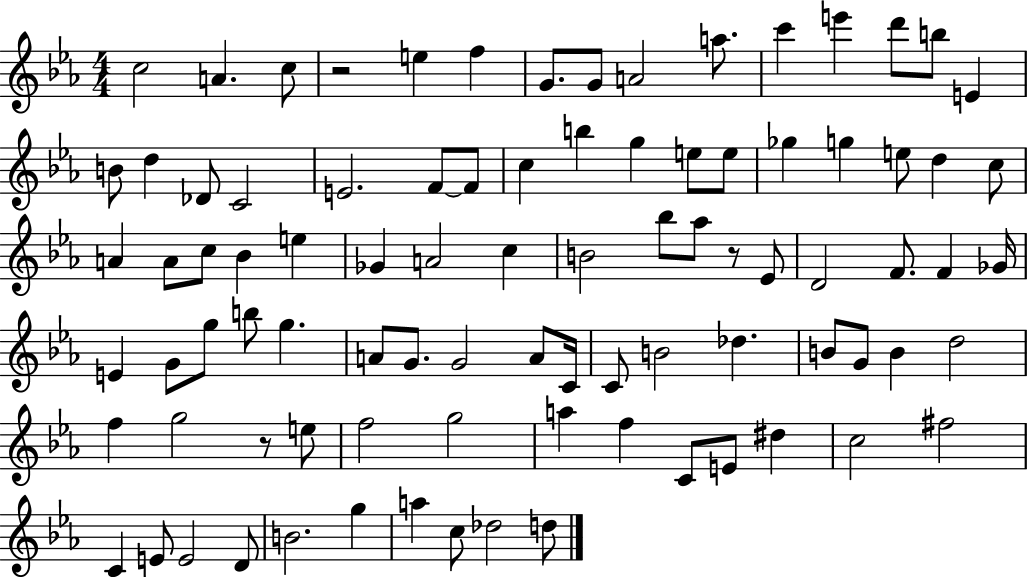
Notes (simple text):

C5/h A4/q. C5/e R/h E5/q F5/q G4/e. G4/e A4/h A5/e. C6/q E6/q D6/e B5/e E4/q B4/e D5/q Db4/e C4/h E4/h. F4/e F4/e C5/q B5/q G5/q E5/e E5/e Gb5/q G5/q E5/e D5/q C5/e A4/q A4/e C5/e Bb4/q E5/q Gb4/q A4/h C5/q B4/h Bb5/e Ab5/e R/e Eb4/e D4/h F4/e. F4/q Gb4/s E4/q G4/e G5/e B5/e G5/q. A4/e G4/e. G4/h A4/e C4/s C4/e B4/h Db5/q. B4/e G4/e B4/q D5/h F5/q G5/h R/e E5/e F5/h G5/h A5/q F5/q C4/e E4/e D#5/q C5/h F#5/h C4/q E4/e E4/h D4/e B4/h. G5/q A5/q C5/e Db5/h D5/e